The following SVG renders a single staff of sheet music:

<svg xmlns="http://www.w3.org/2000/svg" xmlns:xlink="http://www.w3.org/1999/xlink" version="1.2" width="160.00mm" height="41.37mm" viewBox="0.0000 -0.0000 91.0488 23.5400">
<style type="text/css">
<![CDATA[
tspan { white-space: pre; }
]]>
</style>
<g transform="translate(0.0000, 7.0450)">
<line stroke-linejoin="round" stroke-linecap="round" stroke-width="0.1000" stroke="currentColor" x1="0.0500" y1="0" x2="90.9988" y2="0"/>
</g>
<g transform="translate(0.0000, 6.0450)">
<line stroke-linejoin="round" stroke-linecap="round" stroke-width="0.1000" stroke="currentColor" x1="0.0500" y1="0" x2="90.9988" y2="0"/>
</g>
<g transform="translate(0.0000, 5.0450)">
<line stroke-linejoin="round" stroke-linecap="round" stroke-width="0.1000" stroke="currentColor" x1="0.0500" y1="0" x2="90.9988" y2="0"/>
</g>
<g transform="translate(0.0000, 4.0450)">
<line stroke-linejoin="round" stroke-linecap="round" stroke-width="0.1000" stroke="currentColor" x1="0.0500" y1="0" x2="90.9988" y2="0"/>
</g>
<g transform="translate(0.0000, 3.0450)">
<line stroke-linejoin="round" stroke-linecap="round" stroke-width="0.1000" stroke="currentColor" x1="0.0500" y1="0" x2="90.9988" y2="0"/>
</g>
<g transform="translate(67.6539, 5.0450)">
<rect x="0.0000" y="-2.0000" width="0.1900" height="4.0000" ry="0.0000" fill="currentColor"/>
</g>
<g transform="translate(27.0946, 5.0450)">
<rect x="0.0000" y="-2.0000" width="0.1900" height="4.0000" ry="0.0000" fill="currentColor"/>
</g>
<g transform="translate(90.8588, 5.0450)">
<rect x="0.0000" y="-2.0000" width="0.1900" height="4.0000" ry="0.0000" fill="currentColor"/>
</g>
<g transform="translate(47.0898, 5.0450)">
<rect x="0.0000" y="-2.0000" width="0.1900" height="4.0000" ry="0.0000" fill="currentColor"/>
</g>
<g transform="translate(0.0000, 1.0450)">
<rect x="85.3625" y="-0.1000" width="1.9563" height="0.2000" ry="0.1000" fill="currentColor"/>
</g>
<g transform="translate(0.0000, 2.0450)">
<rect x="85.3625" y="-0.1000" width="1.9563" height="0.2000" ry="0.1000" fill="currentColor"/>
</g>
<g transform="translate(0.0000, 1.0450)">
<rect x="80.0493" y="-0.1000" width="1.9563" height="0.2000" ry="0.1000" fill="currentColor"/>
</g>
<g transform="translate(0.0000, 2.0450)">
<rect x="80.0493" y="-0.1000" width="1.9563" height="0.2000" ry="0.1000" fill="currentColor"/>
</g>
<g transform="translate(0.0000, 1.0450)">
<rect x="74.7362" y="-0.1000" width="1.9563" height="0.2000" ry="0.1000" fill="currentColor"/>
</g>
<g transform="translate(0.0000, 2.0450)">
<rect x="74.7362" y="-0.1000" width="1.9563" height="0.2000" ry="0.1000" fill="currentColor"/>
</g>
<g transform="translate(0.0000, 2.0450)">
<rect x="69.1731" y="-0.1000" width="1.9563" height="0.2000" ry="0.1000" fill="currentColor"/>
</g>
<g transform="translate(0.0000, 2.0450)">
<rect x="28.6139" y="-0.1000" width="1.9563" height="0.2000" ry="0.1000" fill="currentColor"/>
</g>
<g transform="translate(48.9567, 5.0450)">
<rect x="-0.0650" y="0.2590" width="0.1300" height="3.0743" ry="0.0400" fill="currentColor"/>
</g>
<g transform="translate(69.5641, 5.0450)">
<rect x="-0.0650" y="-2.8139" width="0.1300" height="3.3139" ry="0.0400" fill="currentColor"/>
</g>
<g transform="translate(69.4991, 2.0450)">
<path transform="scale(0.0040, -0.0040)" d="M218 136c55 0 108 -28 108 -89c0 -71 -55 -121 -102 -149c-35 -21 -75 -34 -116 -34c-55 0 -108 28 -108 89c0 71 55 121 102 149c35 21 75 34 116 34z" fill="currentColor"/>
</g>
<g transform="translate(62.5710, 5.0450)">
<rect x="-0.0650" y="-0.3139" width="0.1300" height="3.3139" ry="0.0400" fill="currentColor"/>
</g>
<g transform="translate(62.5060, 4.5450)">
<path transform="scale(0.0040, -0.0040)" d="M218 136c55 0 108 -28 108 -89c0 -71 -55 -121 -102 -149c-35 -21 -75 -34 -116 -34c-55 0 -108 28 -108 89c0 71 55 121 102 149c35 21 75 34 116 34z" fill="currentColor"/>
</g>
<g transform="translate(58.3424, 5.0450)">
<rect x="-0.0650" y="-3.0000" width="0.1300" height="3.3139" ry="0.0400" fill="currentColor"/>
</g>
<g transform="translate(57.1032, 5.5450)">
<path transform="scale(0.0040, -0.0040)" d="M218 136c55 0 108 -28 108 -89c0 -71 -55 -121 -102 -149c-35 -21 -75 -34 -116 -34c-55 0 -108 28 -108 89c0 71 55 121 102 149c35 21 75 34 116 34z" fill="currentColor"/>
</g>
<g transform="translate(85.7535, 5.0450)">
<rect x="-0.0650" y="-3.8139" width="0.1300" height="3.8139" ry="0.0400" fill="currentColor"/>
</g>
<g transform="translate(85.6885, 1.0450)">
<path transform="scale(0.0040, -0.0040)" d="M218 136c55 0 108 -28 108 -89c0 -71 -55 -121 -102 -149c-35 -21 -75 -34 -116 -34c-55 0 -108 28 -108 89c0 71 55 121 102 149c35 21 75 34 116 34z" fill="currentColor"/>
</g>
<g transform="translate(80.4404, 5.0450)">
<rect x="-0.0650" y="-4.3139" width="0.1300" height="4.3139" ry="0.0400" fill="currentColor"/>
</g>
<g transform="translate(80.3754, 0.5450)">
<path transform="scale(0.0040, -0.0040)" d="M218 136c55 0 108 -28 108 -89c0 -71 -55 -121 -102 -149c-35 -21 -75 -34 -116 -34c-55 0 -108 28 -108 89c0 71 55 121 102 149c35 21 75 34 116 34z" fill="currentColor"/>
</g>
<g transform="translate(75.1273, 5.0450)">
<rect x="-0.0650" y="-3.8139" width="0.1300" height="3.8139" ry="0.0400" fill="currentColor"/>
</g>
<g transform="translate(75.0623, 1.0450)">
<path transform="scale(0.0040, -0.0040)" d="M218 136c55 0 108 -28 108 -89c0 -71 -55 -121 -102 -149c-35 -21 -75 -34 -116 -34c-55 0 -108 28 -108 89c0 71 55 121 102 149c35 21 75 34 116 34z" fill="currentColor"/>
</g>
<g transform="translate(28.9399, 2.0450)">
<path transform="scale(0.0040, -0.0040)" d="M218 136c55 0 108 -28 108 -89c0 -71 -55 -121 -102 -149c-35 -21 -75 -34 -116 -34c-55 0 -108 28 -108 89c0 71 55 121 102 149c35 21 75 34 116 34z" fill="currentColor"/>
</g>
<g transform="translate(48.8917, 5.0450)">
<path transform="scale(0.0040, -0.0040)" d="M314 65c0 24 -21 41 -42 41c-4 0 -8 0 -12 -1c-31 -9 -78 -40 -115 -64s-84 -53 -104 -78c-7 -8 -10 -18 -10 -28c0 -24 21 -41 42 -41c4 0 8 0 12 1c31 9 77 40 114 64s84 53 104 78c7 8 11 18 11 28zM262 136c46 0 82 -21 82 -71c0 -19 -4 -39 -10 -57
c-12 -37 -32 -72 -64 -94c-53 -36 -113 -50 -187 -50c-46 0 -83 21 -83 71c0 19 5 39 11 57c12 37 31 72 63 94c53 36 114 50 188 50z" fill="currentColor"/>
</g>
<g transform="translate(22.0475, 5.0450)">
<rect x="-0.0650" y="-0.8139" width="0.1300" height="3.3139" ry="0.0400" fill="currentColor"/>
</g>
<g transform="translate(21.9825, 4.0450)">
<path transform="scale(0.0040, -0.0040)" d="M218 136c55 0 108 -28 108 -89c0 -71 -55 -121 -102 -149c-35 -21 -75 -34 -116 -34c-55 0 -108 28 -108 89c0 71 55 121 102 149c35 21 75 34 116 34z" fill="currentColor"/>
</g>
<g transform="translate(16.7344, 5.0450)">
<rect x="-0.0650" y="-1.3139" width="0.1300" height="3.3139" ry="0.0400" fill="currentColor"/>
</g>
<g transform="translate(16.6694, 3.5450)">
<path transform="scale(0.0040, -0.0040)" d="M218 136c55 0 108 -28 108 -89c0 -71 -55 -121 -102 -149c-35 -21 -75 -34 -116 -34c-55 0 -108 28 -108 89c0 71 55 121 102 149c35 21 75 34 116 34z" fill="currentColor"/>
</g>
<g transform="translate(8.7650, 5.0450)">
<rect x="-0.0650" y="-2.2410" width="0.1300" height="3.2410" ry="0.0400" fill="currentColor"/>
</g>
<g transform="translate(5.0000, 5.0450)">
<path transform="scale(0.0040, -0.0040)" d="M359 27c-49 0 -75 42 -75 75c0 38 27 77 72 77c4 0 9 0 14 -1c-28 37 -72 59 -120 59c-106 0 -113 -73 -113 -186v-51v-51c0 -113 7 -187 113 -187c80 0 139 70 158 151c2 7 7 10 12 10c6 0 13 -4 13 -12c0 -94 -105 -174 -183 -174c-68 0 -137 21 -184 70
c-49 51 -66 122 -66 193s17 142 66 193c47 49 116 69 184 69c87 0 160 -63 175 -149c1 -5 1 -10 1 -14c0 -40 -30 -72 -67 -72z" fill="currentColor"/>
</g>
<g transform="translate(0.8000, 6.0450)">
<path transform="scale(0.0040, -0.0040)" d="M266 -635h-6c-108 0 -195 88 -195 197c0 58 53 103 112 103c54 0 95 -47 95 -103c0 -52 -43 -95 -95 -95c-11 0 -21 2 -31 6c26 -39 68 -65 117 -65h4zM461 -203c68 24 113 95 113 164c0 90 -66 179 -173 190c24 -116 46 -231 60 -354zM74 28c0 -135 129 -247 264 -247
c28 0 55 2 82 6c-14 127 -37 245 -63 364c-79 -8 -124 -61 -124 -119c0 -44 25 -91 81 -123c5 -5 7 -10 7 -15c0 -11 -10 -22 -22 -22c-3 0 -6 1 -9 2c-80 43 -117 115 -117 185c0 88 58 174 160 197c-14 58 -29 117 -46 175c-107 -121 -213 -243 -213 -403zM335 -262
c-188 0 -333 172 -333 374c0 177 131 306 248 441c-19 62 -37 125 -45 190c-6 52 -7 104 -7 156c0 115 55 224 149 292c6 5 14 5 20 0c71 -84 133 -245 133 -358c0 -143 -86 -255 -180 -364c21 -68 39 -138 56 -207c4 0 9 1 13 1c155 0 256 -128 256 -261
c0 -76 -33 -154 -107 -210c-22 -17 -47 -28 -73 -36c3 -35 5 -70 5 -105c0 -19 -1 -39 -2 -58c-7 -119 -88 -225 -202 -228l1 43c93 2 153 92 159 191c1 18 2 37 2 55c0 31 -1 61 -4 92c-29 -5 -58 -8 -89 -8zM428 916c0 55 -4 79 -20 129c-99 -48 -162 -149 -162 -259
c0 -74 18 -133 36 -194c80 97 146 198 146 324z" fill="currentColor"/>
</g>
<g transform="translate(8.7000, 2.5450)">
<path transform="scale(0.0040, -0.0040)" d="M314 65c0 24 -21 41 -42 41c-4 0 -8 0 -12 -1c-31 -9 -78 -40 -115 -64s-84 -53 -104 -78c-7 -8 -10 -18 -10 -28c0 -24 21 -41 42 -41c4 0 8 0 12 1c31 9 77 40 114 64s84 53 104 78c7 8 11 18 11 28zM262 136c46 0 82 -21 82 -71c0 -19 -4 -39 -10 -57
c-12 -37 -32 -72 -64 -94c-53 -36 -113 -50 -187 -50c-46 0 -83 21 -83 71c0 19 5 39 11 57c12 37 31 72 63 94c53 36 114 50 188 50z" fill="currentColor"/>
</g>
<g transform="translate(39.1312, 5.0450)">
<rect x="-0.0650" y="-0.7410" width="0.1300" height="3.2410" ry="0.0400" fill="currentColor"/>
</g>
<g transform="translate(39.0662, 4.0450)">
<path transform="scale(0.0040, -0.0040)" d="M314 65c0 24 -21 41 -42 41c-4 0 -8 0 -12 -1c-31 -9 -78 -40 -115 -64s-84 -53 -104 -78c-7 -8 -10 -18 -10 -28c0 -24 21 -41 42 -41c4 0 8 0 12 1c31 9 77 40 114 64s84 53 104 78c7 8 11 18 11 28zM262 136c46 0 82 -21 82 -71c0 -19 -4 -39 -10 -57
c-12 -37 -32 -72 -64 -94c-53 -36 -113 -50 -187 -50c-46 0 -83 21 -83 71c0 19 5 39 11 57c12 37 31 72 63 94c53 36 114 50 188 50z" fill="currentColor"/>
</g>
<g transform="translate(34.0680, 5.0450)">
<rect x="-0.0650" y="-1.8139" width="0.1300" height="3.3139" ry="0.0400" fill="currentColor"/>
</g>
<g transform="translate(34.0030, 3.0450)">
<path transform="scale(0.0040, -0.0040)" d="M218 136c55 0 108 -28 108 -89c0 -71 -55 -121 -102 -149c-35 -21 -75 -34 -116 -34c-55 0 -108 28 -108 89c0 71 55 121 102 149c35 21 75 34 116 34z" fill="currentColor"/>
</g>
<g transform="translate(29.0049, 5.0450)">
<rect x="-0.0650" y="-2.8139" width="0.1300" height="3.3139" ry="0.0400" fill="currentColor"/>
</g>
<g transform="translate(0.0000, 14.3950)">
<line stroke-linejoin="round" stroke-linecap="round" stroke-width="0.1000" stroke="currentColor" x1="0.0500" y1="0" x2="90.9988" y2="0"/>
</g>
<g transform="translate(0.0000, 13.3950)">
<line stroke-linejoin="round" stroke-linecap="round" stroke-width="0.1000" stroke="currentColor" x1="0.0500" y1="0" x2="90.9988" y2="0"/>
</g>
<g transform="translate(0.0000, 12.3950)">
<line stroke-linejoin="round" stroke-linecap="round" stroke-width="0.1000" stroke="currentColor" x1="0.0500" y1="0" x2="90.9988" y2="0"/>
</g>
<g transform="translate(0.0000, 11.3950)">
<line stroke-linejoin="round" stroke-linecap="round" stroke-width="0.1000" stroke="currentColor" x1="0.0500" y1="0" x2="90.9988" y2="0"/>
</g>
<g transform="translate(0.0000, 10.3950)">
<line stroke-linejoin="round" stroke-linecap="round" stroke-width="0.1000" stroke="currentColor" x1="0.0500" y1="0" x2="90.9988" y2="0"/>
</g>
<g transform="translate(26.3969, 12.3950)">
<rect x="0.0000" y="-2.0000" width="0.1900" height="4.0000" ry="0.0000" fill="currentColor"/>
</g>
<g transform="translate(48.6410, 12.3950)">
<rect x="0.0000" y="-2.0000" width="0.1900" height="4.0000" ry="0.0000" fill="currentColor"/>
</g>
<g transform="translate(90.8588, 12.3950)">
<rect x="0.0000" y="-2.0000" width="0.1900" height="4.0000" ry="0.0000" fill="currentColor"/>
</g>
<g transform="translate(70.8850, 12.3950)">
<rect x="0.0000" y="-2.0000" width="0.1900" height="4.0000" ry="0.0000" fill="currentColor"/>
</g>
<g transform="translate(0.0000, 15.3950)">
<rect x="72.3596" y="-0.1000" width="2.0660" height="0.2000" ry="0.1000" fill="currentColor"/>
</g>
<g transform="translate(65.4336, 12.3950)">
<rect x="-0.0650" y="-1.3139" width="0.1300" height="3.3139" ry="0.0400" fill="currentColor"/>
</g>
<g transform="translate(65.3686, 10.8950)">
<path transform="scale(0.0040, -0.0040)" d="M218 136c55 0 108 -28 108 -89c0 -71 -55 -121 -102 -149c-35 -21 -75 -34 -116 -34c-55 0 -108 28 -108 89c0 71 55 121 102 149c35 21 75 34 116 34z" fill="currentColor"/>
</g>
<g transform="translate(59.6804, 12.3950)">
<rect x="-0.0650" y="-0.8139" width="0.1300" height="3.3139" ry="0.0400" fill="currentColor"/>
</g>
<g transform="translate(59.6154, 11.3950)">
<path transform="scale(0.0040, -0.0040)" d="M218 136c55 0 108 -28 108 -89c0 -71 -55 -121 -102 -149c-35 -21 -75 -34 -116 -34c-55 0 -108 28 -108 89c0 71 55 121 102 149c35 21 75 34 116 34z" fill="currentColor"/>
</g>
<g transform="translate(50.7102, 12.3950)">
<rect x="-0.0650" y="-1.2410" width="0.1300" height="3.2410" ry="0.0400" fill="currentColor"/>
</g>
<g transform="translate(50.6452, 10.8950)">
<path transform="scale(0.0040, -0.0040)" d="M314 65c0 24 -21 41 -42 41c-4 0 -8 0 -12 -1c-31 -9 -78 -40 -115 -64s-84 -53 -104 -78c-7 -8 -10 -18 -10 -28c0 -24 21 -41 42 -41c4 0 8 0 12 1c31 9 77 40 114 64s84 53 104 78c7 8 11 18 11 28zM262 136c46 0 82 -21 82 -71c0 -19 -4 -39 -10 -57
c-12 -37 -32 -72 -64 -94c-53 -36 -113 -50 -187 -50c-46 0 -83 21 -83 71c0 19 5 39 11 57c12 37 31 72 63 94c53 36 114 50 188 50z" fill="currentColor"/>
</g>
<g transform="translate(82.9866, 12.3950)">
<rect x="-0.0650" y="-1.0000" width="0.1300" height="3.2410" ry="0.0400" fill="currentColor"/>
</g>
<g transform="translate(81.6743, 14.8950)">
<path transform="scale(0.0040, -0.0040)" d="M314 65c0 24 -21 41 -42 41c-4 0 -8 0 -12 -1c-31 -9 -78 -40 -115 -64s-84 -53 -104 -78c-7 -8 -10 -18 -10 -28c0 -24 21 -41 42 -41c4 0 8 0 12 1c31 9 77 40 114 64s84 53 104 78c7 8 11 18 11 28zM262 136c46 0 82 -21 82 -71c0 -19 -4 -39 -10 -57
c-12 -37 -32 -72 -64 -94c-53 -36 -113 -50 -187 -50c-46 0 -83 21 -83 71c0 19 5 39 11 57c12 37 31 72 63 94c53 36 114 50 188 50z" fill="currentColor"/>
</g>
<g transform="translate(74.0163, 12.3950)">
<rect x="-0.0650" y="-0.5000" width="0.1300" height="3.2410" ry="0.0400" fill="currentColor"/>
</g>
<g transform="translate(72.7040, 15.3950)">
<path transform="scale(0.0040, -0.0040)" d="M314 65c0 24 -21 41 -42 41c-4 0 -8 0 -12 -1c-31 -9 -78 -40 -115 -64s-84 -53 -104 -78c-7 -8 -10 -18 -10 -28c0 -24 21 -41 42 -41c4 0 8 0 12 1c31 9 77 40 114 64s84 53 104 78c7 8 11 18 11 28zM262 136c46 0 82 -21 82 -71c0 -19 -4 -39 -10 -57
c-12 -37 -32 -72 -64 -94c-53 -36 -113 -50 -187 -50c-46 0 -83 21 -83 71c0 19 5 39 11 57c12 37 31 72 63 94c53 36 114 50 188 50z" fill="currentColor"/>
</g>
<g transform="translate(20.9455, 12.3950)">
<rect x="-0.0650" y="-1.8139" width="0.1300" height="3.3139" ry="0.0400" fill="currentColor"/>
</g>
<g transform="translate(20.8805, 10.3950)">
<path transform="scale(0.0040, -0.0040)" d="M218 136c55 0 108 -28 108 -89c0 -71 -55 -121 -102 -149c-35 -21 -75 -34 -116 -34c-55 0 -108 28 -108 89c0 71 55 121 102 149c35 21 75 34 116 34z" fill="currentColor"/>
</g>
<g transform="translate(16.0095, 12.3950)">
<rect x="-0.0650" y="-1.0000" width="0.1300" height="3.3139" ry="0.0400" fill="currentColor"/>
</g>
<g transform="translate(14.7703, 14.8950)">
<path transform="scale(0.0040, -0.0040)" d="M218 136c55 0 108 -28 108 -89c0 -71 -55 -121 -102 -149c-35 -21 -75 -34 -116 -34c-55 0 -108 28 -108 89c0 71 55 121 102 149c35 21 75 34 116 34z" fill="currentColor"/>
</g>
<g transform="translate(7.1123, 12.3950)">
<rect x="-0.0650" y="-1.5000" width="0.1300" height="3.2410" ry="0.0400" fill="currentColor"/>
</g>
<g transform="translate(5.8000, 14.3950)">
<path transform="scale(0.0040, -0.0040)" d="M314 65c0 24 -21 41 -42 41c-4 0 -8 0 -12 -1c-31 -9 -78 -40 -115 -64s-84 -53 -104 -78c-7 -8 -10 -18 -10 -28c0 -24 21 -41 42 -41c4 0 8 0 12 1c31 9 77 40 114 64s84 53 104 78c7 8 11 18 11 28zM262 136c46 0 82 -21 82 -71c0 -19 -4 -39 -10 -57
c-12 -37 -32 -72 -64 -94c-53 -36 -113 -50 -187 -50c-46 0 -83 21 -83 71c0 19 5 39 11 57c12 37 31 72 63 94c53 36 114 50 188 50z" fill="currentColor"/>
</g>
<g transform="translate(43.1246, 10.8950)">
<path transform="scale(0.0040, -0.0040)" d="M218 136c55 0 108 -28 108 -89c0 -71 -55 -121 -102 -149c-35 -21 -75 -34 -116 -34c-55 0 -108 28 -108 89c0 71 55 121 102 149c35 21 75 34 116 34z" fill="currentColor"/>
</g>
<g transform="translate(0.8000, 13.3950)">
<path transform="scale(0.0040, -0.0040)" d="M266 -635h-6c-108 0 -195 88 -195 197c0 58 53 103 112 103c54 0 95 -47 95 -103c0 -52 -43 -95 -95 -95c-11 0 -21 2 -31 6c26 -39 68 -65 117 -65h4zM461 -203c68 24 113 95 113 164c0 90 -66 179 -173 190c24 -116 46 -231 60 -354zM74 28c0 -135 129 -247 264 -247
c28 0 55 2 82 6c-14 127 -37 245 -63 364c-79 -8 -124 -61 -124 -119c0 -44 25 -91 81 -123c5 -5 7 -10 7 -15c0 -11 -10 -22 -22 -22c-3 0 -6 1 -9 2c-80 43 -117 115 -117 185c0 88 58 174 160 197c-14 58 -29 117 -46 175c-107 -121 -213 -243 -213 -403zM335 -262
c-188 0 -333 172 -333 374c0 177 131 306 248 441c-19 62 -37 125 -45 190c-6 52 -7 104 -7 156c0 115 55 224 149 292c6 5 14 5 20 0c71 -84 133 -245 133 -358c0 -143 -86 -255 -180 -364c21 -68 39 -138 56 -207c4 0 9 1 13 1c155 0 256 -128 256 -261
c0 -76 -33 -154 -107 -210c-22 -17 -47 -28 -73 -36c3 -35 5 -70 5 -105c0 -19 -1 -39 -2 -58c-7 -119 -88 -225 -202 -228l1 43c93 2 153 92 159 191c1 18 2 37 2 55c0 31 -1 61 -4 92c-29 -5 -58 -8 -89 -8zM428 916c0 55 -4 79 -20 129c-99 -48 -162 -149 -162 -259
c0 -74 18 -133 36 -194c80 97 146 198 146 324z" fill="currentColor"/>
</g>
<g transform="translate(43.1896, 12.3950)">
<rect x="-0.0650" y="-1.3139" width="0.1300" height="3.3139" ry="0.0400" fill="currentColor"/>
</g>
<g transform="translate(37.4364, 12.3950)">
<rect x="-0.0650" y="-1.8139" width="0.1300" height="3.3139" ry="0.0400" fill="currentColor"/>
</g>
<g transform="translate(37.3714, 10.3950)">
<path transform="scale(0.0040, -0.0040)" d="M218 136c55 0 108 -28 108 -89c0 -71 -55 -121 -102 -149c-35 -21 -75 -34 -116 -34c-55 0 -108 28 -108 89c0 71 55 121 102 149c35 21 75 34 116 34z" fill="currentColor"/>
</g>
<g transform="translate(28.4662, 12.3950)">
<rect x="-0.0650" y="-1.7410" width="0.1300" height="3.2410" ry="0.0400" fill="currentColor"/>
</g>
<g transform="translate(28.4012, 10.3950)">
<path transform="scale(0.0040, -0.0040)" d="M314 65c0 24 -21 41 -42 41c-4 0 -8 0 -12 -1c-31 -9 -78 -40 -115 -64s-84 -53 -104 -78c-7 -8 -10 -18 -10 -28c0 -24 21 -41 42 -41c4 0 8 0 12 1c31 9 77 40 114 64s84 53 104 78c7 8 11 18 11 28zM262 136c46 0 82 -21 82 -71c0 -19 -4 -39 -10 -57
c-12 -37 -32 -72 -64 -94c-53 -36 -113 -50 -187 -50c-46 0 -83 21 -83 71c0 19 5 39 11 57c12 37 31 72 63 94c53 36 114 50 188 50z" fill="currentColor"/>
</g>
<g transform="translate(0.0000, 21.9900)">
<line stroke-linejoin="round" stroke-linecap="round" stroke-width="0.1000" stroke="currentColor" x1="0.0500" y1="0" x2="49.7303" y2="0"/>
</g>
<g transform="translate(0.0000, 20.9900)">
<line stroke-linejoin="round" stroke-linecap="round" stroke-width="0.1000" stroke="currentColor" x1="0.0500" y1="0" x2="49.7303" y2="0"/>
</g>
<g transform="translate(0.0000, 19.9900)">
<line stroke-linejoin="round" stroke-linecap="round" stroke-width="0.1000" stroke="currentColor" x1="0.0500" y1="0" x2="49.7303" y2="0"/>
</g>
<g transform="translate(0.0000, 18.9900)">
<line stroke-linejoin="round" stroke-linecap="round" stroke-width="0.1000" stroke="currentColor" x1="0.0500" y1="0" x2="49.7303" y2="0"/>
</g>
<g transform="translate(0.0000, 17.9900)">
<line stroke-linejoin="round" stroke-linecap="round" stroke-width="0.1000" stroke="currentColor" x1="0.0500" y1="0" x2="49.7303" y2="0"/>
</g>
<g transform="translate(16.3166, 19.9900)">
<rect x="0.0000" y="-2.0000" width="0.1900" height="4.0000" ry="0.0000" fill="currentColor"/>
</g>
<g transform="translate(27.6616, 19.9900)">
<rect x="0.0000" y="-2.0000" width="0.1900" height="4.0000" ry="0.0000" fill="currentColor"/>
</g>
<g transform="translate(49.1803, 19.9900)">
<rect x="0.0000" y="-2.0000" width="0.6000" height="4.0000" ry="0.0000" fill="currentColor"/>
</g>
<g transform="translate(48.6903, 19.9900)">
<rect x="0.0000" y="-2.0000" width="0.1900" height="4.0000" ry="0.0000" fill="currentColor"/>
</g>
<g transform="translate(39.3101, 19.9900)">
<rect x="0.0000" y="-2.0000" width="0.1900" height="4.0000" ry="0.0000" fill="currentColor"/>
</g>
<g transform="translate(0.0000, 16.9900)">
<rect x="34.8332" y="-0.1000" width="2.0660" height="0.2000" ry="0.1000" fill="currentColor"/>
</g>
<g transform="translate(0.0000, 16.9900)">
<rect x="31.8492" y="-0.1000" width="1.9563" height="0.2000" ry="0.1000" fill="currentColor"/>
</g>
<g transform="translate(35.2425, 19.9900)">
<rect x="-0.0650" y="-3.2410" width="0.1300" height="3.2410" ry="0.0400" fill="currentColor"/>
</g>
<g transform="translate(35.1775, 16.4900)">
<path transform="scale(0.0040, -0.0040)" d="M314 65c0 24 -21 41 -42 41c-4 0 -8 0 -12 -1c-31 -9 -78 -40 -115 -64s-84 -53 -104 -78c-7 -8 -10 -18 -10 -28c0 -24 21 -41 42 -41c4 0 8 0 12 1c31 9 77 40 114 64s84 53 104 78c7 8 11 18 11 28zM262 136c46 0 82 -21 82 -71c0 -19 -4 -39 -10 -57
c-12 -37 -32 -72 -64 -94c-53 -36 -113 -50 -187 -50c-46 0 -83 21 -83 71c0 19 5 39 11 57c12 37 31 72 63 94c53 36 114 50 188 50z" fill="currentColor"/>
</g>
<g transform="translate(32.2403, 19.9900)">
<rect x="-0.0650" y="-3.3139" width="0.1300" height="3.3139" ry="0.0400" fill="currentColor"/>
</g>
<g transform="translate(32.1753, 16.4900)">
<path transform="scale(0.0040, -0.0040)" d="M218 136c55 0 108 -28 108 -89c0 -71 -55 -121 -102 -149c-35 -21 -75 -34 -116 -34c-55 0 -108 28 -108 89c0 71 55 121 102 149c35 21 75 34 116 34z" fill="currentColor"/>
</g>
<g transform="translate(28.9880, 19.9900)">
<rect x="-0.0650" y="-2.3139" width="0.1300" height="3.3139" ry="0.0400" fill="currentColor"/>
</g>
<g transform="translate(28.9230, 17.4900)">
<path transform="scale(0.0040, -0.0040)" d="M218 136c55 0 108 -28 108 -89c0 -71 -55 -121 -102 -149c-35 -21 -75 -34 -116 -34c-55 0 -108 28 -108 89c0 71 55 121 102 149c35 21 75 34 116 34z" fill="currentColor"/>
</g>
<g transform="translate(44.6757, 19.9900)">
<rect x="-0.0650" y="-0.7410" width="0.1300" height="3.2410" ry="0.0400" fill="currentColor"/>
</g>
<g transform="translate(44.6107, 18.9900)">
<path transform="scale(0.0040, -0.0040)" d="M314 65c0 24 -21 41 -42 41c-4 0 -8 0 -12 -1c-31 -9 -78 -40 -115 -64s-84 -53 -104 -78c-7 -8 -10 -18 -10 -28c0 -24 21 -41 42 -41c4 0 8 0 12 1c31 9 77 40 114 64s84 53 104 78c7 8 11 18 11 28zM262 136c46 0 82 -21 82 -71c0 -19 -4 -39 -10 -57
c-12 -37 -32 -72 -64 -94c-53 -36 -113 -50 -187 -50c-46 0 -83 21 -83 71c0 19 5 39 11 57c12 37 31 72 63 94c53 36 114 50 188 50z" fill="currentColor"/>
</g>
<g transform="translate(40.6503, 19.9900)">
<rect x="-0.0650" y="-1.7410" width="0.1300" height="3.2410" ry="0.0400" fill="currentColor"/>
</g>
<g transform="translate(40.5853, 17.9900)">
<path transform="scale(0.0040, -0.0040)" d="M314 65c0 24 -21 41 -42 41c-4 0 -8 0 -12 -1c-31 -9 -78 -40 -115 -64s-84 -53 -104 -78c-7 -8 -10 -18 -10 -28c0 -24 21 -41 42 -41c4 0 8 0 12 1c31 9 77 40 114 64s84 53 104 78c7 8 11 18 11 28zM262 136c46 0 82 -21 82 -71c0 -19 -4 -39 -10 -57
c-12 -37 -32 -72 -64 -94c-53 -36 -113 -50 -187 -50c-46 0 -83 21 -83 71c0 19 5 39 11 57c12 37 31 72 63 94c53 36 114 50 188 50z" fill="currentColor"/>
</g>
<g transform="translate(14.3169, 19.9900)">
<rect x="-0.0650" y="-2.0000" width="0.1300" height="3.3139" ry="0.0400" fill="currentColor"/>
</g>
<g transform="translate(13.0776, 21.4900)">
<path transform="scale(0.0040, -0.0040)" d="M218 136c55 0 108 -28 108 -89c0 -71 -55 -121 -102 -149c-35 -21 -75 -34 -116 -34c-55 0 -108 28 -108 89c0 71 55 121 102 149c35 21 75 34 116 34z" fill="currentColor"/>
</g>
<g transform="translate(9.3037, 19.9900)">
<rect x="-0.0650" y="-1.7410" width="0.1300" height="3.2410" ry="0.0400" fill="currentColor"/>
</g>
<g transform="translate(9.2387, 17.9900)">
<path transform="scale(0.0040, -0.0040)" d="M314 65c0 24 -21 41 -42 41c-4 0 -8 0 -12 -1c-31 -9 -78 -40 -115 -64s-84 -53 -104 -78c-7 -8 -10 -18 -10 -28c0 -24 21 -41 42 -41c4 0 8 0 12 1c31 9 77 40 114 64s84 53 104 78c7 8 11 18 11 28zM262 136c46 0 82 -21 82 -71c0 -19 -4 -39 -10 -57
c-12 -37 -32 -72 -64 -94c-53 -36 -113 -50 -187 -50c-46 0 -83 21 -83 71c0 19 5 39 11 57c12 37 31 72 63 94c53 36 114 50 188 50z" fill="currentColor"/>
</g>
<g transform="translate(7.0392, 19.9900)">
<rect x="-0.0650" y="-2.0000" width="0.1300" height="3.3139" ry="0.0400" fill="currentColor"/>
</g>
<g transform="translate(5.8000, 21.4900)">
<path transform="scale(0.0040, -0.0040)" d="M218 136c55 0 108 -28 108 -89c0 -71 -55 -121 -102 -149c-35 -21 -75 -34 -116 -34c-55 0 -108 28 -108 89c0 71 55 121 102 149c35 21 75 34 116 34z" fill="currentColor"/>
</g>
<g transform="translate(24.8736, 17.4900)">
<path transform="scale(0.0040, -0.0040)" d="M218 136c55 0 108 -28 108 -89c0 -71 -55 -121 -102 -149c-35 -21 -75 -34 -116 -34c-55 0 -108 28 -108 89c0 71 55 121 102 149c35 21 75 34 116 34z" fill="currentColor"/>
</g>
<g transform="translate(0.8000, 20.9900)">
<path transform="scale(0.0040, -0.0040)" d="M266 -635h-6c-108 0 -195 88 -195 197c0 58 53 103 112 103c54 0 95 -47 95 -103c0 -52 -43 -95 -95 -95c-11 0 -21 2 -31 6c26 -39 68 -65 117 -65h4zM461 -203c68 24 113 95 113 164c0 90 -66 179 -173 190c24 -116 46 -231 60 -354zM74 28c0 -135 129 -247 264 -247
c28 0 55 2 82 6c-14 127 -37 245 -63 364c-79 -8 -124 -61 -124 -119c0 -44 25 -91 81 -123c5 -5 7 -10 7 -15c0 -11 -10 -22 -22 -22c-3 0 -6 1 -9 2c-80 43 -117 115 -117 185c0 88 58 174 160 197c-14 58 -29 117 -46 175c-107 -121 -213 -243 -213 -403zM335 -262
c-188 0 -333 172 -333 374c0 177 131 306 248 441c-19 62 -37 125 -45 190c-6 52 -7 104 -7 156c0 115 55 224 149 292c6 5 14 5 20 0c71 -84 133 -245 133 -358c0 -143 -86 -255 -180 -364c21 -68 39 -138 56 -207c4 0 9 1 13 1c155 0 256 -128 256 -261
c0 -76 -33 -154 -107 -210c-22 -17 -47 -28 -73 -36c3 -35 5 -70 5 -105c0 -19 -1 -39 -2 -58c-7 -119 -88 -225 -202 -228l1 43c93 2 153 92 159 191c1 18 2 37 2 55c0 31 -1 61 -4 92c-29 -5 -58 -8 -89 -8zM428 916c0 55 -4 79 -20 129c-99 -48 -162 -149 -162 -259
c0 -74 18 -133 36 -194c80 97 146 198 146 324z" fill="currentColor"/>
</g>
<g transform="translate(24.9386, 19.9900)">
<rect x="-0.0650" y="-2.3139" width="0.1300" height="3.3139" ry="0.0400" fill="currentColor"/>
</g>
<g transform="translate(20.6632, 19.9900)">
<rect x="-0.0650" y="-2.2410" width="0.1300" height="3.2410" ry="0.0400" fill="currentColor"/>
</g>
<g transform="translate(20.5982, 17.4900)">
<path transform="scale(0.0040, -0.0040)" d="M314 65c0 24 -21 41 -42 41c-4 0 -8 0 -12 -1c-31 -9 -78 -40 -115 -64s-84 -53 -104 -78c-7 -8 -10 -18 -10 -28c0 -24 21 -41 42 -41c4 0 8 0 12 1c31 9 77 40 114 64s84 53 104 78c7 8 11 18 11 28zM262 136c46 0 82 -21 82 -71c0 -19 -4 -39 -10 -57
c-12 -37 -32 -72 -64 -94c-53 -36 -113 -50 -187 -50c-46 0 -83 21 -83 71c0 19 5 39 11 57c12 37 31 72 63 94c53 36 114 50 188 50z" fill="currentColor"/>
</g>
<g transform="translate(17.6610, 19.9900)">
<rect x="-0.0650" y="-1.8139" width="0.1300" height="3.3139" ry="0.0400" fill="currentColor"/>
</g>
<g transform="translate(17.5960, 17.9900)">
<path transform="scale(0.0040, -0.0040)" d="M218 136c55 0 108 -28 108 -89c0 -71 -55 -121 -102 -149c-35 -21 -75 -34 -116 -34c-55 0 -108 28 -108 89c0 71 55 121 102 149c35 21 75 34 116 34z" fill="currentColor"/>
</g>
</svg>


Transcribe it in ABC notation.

X:1
T:
M:C
L:1/8
K:C
g4 e2 d2 | a2 f2 d4 | B4 A2 c2 | a2 c'2 d'2 c'2 |
E4 D2 f2 | f4 f2 e2 | e4 d2 e2 | C4 D4 |
F2 f4 F2 | f2 g4 g2 | g2 b2 b4 | f4 d4 |]